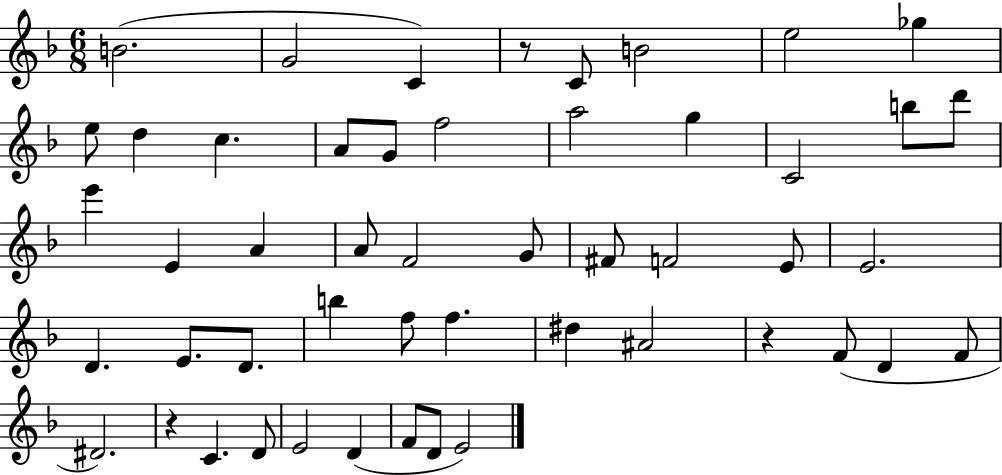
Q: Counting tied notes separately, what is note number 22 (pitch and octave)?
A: A4